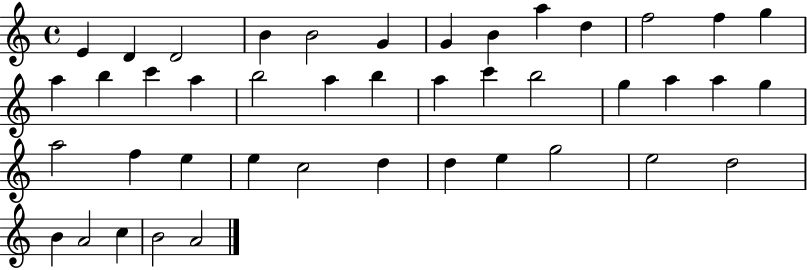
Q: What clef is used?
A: treble